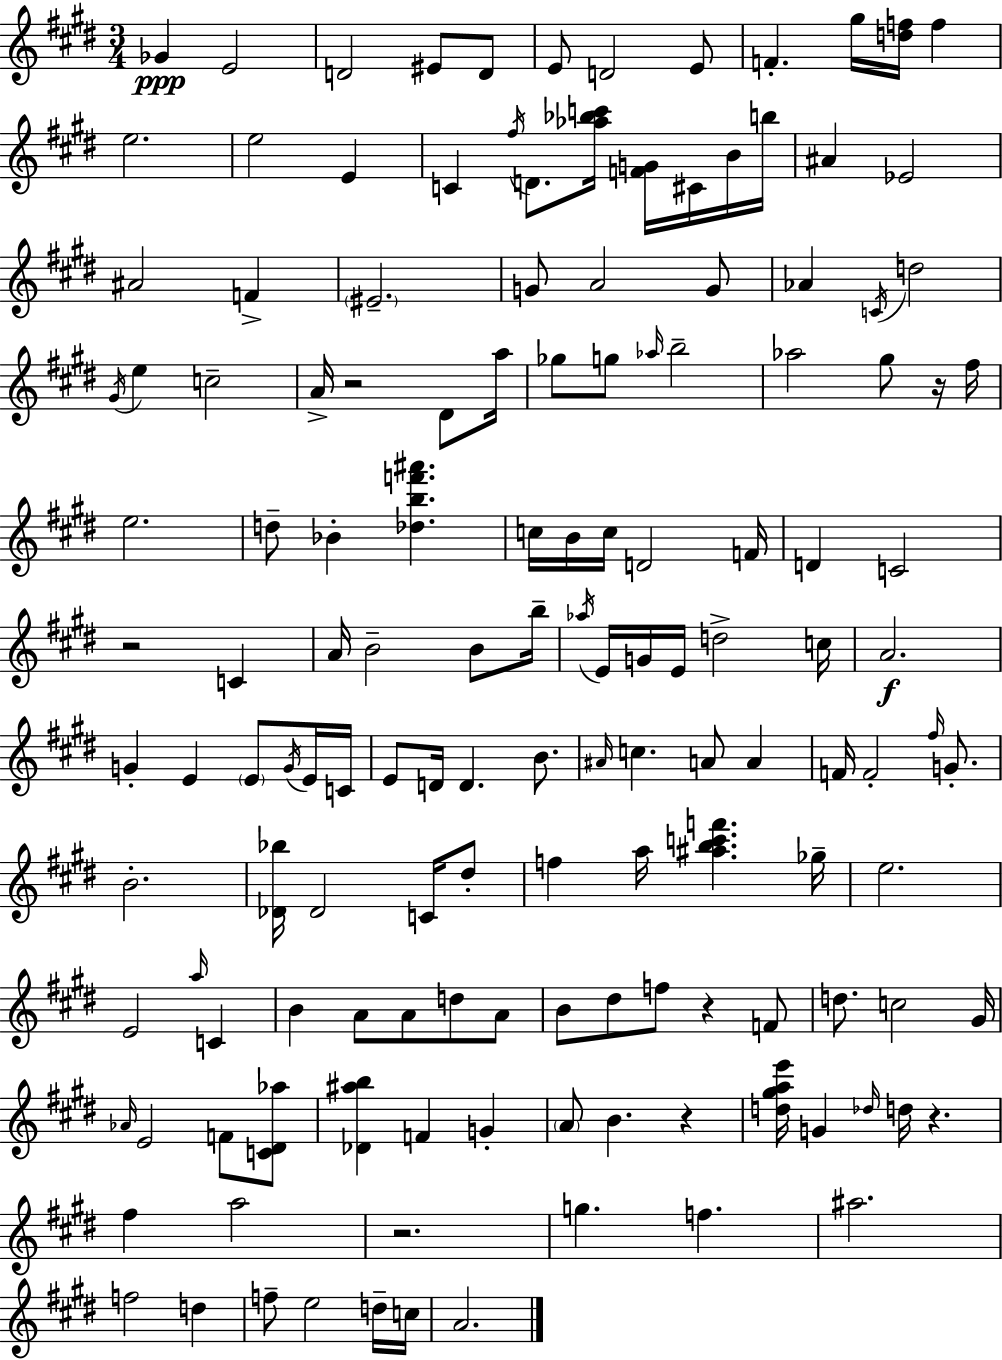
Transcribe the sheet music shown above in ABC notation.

X:1
T:
M:3/4
L:1/8
K:E
!ppp!_G2 E4 | =D4 ^E =D | E =D4 E | .=F3 g/2 [=d=f]/2 =f2 |
e6 | e4 E2 | =C2 {/f/2} =D3/2 [_a_b=c']/2 [=F=G]/2 ^C/2 =B/2 =b/2 | ^A2 _E4 |
^A4 !accent!=F2 | !tenuto!^E6 | =G A4 =G | _A2 {/=C/2} =d4 |
{/G/2} e2 !tenuto!=c4 | !accent!A/2 z4 D a/2 | _g =g {_a/2} !tenuto!b4 | _a4 g z/2 f/2 |
e6 | !tenuto!=d ._B2 [_d=b=f'^a']3 | =c/2 B/2 =c/2 =D4 =F/2 | =D2 =C4 |
z4 =C2 | A/2 !tenuto!B4 B !tenuto!b/2 | {/_a/2} E/2 =G/2 E/2 !accent!=d4 =c/2 | !f!A6 |
.=G2 E2 E {/=G/2} E/2 =C/2 | E =D/2 =D3 B3/2 | {^A/2} =c3 =A =A2 | =F/2 .=F4 {^f/2} .=G3/2 |
.B6 | [_D_b]/2 _D4 =C/2 .^d | =f2 a/2 [^ab=c'=f']3 !tenuto!_g/2 | e6 |
E4 {a/2} =C2 | B2 A A =d A | B d =f z2 =F | =d3/2 =c4 G/2 |
{_A/2} E4 =F [=CD_a] | [_D^ab]2 =F2 .=G2 | A B3 z2 | [=dgae']/2 =G2 {_d/2} =d/2 z3 |
f2 a4 | z6 | =g3 =f3 | ^a6 |
=f4 =d2 | !tenuto!=f e4 !tenuto!=d/2 =c/2 | A6 |]